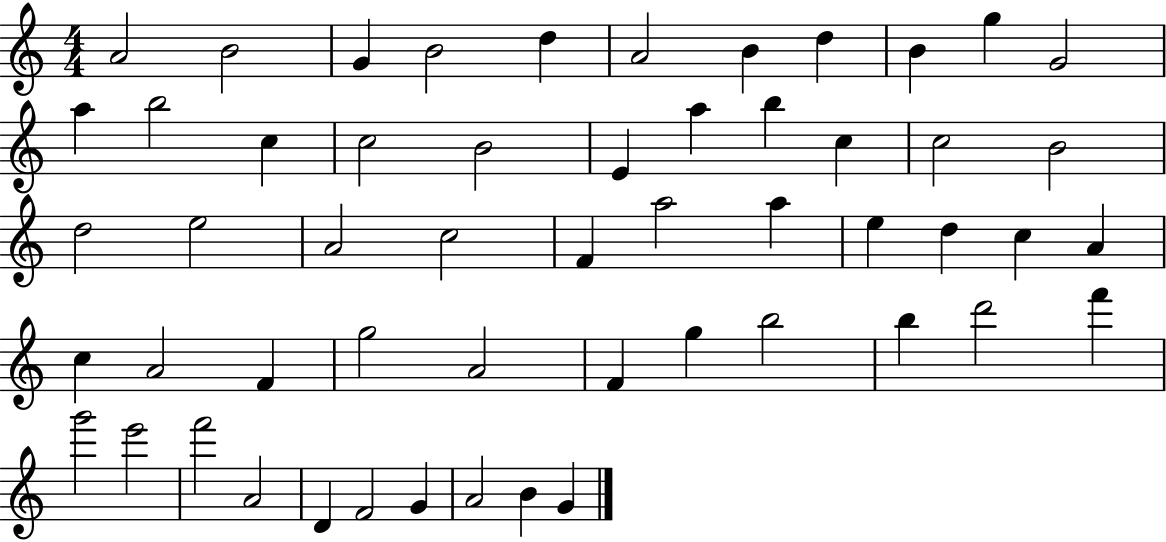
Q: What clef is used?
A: treble